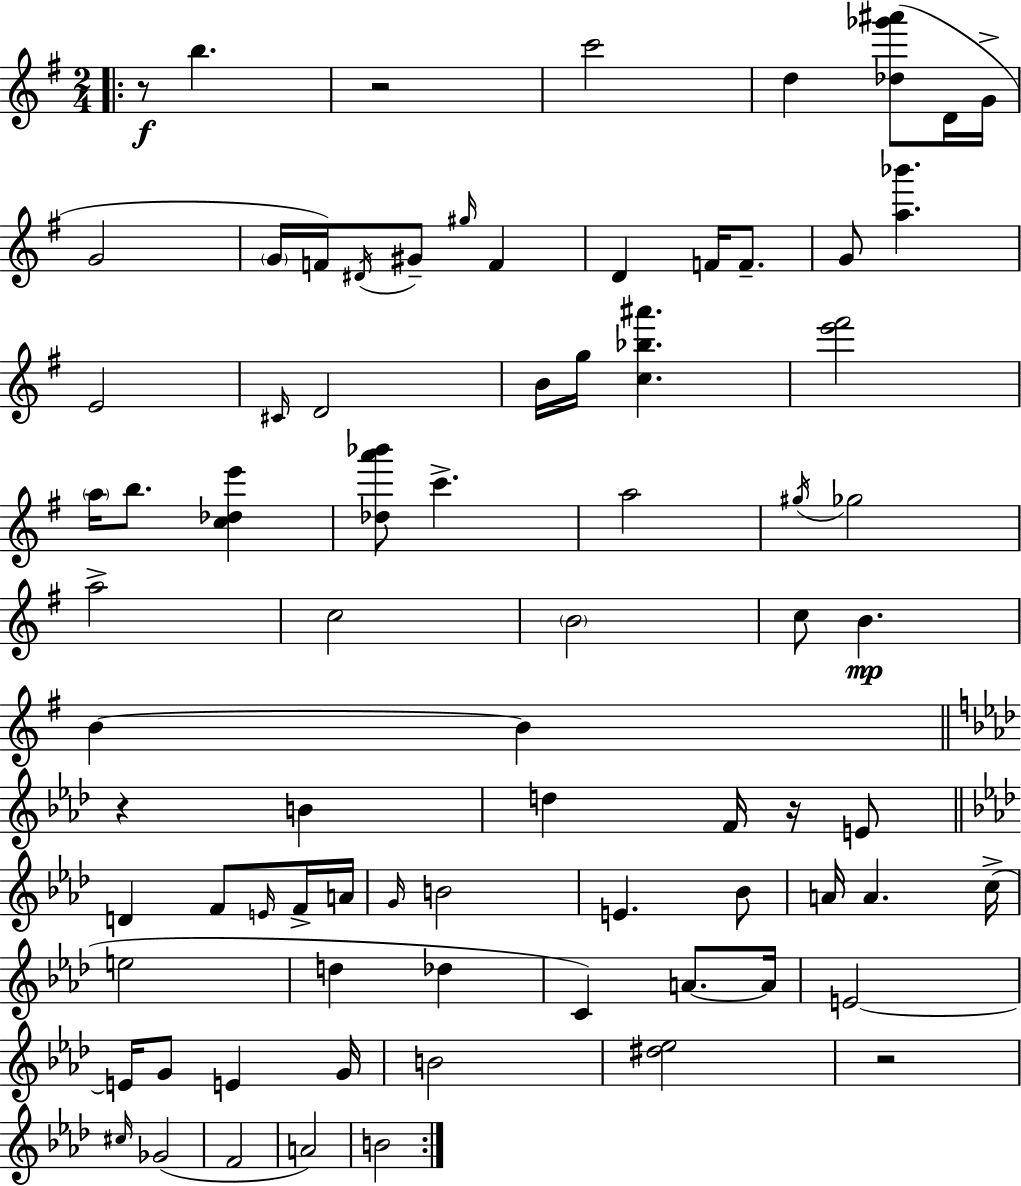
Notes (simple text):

R/e B5/q. R/h C6/h D5/q [Db5,Gb6,A#6]/e D4/s G4/s G4/h G4/s F4/s {D#4/s} G#4/e {G#5/s} F4/q D4/q F4/s F4/e. G4/e [A5,Bb6]/q. E4/h {C#4/s} D4/h B4/s G5/s [C5,Bb5,A#6]/q. [E6,F#6]/h A5/s B5/e. [C5,Db5,E6]/q [Db5,A6,Bb6]/e C6/q. A5/h {G#5/s} Gb5/h A5/h C5/h B4/h C5/e B4/q. B4/q B4/q R/q B4/q D5/q F4/s R/s E4/e D4/q F4/e {E4/s} F4/s A4/s {G4/s} B4/h E4/q. Bb4/e A4/s A4/q. C5/s E5/h D5/q Db5/q C4/q A4/e. A4/s E4/h E4/s G4/e E4/q G4/s B4/h [D#5,Eb5]/h R/h {C#5/s} Gb4/h F4/h A4/h B4/h